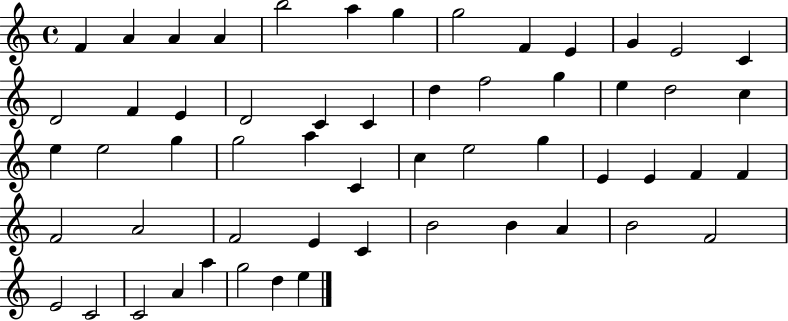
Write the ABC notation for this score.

X:1
T:
M:C
L:1/8
K:C
F2 A2 A2 A2 | b4 a2 g2 | g4 F2 E2 | G2 E4 C2 |
D4 F2 E2 | D4 C2 C2 | d2 f4 g2 | e2 d4 c2 |
e2 e4 g2 | g4 a2 C2 | c2 e4 g2 | E2 E2 F2 F2 |
F4 A4 | F4 E2 C2 | B4 B2 A2 | B4 F4 |
E4 C4 | C4 A2 a2 | g4 d2 e2 |]